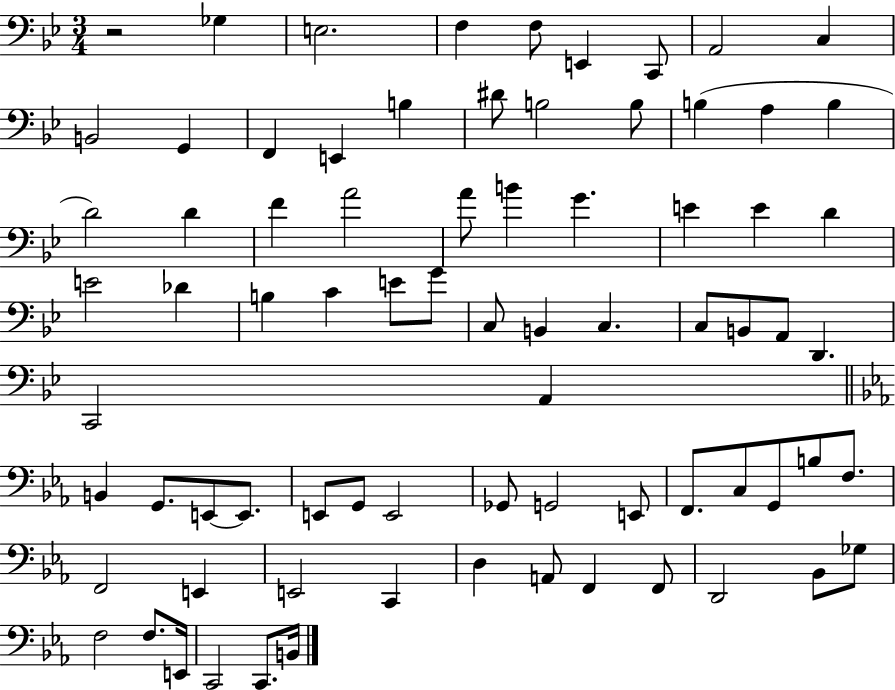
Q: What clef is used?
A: bass